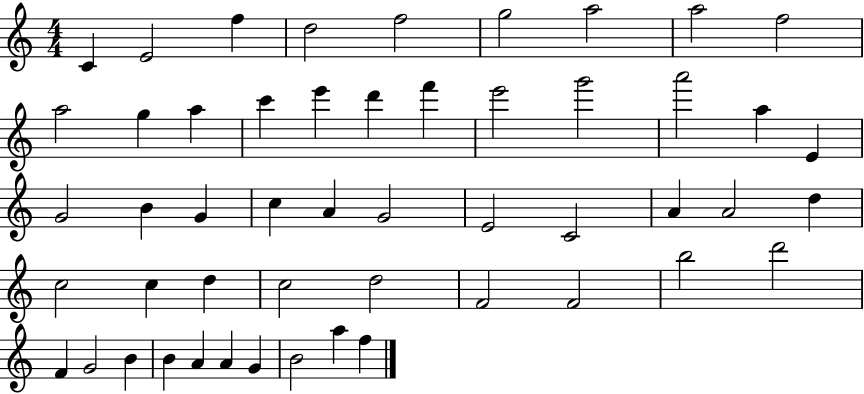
C4/q E4/h F5/q D5/h F5/h G5/h A5/h A5/h F5/h A5/h G5/q A5/q C6/q E6/q D6/q F6/q E6/h G6/h A6/h A5/q E4/q G4/h B4/q G4/q C5/q A4/q G4/h E4/h C4/h A4/q A4/h D5/q C5/h C5/q D5/q C5/h D5/h F4/h F4/h B5/h D6/h F4/q G4/h B4/q B4/q A4/q A4/q G4/q B4/h A5/q F5/q